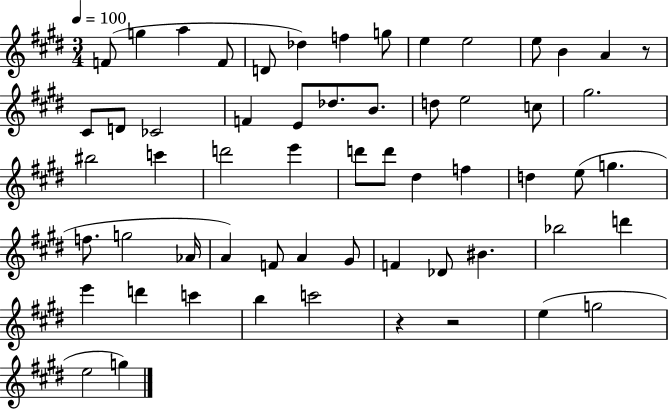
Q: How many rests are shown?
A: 3